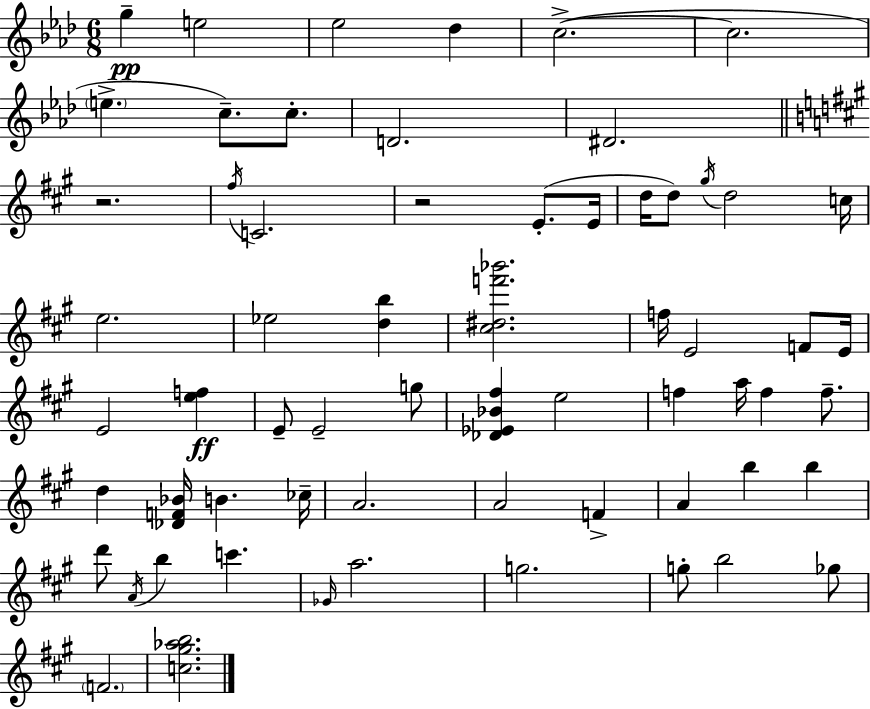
G5/q E5/h Eb5/h Db5/q C5/h. C5/h. E5/q. C5/e. C5/e. D4/h. D#4/h. R/h. {F#5/s} C4/h. R/h E4/e. E4/s D5/s D5/e {G#5/s} D5/h C5/s E5/h. Eb5/h [D5,B5]/q [C#5,D#5,F6,Bb6]/h. F5/s E4/h F4/e E4/s E4/h [E5,F5]/q E4/e E4/h G5/e [Db4,Eb4,Bb4,F#5]/q E5/h F5/q A5/s F5/q F5/e. D5/q [Db4,F4,Bb4]/s B4/q. Cb5/s A4/h. A4/h F4/q A4/q B5/q B5/q D6/e {A4/s} B5/q C6/q. {Gb4/s} A5/h. G5/h. G5/e B5/h Gb5/e F4/h. [C5,G#5,Ab5,B5]/h.